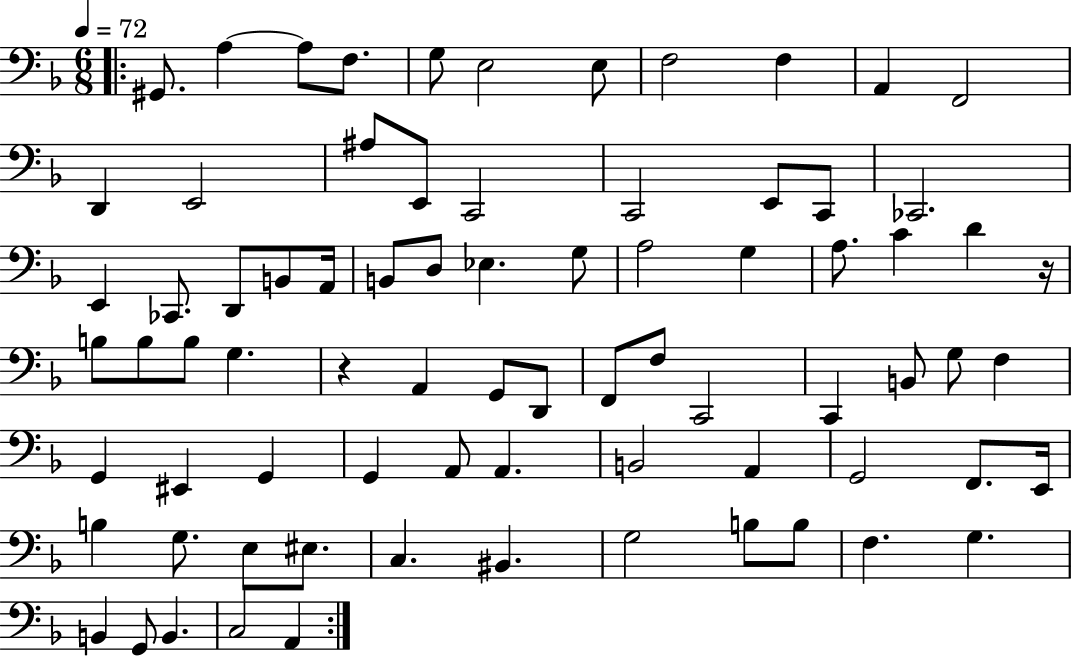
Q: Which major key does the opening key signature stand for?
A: F major